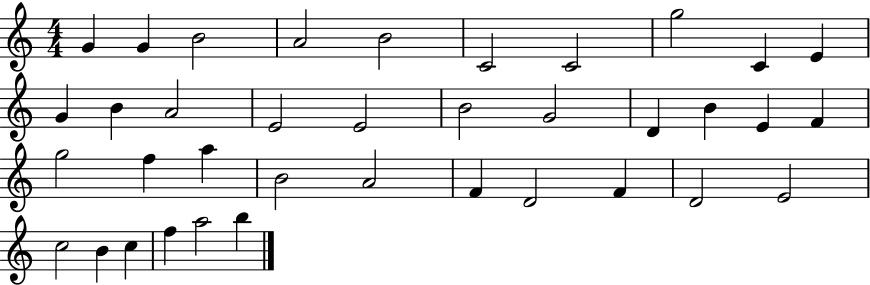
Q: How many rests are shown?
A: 0